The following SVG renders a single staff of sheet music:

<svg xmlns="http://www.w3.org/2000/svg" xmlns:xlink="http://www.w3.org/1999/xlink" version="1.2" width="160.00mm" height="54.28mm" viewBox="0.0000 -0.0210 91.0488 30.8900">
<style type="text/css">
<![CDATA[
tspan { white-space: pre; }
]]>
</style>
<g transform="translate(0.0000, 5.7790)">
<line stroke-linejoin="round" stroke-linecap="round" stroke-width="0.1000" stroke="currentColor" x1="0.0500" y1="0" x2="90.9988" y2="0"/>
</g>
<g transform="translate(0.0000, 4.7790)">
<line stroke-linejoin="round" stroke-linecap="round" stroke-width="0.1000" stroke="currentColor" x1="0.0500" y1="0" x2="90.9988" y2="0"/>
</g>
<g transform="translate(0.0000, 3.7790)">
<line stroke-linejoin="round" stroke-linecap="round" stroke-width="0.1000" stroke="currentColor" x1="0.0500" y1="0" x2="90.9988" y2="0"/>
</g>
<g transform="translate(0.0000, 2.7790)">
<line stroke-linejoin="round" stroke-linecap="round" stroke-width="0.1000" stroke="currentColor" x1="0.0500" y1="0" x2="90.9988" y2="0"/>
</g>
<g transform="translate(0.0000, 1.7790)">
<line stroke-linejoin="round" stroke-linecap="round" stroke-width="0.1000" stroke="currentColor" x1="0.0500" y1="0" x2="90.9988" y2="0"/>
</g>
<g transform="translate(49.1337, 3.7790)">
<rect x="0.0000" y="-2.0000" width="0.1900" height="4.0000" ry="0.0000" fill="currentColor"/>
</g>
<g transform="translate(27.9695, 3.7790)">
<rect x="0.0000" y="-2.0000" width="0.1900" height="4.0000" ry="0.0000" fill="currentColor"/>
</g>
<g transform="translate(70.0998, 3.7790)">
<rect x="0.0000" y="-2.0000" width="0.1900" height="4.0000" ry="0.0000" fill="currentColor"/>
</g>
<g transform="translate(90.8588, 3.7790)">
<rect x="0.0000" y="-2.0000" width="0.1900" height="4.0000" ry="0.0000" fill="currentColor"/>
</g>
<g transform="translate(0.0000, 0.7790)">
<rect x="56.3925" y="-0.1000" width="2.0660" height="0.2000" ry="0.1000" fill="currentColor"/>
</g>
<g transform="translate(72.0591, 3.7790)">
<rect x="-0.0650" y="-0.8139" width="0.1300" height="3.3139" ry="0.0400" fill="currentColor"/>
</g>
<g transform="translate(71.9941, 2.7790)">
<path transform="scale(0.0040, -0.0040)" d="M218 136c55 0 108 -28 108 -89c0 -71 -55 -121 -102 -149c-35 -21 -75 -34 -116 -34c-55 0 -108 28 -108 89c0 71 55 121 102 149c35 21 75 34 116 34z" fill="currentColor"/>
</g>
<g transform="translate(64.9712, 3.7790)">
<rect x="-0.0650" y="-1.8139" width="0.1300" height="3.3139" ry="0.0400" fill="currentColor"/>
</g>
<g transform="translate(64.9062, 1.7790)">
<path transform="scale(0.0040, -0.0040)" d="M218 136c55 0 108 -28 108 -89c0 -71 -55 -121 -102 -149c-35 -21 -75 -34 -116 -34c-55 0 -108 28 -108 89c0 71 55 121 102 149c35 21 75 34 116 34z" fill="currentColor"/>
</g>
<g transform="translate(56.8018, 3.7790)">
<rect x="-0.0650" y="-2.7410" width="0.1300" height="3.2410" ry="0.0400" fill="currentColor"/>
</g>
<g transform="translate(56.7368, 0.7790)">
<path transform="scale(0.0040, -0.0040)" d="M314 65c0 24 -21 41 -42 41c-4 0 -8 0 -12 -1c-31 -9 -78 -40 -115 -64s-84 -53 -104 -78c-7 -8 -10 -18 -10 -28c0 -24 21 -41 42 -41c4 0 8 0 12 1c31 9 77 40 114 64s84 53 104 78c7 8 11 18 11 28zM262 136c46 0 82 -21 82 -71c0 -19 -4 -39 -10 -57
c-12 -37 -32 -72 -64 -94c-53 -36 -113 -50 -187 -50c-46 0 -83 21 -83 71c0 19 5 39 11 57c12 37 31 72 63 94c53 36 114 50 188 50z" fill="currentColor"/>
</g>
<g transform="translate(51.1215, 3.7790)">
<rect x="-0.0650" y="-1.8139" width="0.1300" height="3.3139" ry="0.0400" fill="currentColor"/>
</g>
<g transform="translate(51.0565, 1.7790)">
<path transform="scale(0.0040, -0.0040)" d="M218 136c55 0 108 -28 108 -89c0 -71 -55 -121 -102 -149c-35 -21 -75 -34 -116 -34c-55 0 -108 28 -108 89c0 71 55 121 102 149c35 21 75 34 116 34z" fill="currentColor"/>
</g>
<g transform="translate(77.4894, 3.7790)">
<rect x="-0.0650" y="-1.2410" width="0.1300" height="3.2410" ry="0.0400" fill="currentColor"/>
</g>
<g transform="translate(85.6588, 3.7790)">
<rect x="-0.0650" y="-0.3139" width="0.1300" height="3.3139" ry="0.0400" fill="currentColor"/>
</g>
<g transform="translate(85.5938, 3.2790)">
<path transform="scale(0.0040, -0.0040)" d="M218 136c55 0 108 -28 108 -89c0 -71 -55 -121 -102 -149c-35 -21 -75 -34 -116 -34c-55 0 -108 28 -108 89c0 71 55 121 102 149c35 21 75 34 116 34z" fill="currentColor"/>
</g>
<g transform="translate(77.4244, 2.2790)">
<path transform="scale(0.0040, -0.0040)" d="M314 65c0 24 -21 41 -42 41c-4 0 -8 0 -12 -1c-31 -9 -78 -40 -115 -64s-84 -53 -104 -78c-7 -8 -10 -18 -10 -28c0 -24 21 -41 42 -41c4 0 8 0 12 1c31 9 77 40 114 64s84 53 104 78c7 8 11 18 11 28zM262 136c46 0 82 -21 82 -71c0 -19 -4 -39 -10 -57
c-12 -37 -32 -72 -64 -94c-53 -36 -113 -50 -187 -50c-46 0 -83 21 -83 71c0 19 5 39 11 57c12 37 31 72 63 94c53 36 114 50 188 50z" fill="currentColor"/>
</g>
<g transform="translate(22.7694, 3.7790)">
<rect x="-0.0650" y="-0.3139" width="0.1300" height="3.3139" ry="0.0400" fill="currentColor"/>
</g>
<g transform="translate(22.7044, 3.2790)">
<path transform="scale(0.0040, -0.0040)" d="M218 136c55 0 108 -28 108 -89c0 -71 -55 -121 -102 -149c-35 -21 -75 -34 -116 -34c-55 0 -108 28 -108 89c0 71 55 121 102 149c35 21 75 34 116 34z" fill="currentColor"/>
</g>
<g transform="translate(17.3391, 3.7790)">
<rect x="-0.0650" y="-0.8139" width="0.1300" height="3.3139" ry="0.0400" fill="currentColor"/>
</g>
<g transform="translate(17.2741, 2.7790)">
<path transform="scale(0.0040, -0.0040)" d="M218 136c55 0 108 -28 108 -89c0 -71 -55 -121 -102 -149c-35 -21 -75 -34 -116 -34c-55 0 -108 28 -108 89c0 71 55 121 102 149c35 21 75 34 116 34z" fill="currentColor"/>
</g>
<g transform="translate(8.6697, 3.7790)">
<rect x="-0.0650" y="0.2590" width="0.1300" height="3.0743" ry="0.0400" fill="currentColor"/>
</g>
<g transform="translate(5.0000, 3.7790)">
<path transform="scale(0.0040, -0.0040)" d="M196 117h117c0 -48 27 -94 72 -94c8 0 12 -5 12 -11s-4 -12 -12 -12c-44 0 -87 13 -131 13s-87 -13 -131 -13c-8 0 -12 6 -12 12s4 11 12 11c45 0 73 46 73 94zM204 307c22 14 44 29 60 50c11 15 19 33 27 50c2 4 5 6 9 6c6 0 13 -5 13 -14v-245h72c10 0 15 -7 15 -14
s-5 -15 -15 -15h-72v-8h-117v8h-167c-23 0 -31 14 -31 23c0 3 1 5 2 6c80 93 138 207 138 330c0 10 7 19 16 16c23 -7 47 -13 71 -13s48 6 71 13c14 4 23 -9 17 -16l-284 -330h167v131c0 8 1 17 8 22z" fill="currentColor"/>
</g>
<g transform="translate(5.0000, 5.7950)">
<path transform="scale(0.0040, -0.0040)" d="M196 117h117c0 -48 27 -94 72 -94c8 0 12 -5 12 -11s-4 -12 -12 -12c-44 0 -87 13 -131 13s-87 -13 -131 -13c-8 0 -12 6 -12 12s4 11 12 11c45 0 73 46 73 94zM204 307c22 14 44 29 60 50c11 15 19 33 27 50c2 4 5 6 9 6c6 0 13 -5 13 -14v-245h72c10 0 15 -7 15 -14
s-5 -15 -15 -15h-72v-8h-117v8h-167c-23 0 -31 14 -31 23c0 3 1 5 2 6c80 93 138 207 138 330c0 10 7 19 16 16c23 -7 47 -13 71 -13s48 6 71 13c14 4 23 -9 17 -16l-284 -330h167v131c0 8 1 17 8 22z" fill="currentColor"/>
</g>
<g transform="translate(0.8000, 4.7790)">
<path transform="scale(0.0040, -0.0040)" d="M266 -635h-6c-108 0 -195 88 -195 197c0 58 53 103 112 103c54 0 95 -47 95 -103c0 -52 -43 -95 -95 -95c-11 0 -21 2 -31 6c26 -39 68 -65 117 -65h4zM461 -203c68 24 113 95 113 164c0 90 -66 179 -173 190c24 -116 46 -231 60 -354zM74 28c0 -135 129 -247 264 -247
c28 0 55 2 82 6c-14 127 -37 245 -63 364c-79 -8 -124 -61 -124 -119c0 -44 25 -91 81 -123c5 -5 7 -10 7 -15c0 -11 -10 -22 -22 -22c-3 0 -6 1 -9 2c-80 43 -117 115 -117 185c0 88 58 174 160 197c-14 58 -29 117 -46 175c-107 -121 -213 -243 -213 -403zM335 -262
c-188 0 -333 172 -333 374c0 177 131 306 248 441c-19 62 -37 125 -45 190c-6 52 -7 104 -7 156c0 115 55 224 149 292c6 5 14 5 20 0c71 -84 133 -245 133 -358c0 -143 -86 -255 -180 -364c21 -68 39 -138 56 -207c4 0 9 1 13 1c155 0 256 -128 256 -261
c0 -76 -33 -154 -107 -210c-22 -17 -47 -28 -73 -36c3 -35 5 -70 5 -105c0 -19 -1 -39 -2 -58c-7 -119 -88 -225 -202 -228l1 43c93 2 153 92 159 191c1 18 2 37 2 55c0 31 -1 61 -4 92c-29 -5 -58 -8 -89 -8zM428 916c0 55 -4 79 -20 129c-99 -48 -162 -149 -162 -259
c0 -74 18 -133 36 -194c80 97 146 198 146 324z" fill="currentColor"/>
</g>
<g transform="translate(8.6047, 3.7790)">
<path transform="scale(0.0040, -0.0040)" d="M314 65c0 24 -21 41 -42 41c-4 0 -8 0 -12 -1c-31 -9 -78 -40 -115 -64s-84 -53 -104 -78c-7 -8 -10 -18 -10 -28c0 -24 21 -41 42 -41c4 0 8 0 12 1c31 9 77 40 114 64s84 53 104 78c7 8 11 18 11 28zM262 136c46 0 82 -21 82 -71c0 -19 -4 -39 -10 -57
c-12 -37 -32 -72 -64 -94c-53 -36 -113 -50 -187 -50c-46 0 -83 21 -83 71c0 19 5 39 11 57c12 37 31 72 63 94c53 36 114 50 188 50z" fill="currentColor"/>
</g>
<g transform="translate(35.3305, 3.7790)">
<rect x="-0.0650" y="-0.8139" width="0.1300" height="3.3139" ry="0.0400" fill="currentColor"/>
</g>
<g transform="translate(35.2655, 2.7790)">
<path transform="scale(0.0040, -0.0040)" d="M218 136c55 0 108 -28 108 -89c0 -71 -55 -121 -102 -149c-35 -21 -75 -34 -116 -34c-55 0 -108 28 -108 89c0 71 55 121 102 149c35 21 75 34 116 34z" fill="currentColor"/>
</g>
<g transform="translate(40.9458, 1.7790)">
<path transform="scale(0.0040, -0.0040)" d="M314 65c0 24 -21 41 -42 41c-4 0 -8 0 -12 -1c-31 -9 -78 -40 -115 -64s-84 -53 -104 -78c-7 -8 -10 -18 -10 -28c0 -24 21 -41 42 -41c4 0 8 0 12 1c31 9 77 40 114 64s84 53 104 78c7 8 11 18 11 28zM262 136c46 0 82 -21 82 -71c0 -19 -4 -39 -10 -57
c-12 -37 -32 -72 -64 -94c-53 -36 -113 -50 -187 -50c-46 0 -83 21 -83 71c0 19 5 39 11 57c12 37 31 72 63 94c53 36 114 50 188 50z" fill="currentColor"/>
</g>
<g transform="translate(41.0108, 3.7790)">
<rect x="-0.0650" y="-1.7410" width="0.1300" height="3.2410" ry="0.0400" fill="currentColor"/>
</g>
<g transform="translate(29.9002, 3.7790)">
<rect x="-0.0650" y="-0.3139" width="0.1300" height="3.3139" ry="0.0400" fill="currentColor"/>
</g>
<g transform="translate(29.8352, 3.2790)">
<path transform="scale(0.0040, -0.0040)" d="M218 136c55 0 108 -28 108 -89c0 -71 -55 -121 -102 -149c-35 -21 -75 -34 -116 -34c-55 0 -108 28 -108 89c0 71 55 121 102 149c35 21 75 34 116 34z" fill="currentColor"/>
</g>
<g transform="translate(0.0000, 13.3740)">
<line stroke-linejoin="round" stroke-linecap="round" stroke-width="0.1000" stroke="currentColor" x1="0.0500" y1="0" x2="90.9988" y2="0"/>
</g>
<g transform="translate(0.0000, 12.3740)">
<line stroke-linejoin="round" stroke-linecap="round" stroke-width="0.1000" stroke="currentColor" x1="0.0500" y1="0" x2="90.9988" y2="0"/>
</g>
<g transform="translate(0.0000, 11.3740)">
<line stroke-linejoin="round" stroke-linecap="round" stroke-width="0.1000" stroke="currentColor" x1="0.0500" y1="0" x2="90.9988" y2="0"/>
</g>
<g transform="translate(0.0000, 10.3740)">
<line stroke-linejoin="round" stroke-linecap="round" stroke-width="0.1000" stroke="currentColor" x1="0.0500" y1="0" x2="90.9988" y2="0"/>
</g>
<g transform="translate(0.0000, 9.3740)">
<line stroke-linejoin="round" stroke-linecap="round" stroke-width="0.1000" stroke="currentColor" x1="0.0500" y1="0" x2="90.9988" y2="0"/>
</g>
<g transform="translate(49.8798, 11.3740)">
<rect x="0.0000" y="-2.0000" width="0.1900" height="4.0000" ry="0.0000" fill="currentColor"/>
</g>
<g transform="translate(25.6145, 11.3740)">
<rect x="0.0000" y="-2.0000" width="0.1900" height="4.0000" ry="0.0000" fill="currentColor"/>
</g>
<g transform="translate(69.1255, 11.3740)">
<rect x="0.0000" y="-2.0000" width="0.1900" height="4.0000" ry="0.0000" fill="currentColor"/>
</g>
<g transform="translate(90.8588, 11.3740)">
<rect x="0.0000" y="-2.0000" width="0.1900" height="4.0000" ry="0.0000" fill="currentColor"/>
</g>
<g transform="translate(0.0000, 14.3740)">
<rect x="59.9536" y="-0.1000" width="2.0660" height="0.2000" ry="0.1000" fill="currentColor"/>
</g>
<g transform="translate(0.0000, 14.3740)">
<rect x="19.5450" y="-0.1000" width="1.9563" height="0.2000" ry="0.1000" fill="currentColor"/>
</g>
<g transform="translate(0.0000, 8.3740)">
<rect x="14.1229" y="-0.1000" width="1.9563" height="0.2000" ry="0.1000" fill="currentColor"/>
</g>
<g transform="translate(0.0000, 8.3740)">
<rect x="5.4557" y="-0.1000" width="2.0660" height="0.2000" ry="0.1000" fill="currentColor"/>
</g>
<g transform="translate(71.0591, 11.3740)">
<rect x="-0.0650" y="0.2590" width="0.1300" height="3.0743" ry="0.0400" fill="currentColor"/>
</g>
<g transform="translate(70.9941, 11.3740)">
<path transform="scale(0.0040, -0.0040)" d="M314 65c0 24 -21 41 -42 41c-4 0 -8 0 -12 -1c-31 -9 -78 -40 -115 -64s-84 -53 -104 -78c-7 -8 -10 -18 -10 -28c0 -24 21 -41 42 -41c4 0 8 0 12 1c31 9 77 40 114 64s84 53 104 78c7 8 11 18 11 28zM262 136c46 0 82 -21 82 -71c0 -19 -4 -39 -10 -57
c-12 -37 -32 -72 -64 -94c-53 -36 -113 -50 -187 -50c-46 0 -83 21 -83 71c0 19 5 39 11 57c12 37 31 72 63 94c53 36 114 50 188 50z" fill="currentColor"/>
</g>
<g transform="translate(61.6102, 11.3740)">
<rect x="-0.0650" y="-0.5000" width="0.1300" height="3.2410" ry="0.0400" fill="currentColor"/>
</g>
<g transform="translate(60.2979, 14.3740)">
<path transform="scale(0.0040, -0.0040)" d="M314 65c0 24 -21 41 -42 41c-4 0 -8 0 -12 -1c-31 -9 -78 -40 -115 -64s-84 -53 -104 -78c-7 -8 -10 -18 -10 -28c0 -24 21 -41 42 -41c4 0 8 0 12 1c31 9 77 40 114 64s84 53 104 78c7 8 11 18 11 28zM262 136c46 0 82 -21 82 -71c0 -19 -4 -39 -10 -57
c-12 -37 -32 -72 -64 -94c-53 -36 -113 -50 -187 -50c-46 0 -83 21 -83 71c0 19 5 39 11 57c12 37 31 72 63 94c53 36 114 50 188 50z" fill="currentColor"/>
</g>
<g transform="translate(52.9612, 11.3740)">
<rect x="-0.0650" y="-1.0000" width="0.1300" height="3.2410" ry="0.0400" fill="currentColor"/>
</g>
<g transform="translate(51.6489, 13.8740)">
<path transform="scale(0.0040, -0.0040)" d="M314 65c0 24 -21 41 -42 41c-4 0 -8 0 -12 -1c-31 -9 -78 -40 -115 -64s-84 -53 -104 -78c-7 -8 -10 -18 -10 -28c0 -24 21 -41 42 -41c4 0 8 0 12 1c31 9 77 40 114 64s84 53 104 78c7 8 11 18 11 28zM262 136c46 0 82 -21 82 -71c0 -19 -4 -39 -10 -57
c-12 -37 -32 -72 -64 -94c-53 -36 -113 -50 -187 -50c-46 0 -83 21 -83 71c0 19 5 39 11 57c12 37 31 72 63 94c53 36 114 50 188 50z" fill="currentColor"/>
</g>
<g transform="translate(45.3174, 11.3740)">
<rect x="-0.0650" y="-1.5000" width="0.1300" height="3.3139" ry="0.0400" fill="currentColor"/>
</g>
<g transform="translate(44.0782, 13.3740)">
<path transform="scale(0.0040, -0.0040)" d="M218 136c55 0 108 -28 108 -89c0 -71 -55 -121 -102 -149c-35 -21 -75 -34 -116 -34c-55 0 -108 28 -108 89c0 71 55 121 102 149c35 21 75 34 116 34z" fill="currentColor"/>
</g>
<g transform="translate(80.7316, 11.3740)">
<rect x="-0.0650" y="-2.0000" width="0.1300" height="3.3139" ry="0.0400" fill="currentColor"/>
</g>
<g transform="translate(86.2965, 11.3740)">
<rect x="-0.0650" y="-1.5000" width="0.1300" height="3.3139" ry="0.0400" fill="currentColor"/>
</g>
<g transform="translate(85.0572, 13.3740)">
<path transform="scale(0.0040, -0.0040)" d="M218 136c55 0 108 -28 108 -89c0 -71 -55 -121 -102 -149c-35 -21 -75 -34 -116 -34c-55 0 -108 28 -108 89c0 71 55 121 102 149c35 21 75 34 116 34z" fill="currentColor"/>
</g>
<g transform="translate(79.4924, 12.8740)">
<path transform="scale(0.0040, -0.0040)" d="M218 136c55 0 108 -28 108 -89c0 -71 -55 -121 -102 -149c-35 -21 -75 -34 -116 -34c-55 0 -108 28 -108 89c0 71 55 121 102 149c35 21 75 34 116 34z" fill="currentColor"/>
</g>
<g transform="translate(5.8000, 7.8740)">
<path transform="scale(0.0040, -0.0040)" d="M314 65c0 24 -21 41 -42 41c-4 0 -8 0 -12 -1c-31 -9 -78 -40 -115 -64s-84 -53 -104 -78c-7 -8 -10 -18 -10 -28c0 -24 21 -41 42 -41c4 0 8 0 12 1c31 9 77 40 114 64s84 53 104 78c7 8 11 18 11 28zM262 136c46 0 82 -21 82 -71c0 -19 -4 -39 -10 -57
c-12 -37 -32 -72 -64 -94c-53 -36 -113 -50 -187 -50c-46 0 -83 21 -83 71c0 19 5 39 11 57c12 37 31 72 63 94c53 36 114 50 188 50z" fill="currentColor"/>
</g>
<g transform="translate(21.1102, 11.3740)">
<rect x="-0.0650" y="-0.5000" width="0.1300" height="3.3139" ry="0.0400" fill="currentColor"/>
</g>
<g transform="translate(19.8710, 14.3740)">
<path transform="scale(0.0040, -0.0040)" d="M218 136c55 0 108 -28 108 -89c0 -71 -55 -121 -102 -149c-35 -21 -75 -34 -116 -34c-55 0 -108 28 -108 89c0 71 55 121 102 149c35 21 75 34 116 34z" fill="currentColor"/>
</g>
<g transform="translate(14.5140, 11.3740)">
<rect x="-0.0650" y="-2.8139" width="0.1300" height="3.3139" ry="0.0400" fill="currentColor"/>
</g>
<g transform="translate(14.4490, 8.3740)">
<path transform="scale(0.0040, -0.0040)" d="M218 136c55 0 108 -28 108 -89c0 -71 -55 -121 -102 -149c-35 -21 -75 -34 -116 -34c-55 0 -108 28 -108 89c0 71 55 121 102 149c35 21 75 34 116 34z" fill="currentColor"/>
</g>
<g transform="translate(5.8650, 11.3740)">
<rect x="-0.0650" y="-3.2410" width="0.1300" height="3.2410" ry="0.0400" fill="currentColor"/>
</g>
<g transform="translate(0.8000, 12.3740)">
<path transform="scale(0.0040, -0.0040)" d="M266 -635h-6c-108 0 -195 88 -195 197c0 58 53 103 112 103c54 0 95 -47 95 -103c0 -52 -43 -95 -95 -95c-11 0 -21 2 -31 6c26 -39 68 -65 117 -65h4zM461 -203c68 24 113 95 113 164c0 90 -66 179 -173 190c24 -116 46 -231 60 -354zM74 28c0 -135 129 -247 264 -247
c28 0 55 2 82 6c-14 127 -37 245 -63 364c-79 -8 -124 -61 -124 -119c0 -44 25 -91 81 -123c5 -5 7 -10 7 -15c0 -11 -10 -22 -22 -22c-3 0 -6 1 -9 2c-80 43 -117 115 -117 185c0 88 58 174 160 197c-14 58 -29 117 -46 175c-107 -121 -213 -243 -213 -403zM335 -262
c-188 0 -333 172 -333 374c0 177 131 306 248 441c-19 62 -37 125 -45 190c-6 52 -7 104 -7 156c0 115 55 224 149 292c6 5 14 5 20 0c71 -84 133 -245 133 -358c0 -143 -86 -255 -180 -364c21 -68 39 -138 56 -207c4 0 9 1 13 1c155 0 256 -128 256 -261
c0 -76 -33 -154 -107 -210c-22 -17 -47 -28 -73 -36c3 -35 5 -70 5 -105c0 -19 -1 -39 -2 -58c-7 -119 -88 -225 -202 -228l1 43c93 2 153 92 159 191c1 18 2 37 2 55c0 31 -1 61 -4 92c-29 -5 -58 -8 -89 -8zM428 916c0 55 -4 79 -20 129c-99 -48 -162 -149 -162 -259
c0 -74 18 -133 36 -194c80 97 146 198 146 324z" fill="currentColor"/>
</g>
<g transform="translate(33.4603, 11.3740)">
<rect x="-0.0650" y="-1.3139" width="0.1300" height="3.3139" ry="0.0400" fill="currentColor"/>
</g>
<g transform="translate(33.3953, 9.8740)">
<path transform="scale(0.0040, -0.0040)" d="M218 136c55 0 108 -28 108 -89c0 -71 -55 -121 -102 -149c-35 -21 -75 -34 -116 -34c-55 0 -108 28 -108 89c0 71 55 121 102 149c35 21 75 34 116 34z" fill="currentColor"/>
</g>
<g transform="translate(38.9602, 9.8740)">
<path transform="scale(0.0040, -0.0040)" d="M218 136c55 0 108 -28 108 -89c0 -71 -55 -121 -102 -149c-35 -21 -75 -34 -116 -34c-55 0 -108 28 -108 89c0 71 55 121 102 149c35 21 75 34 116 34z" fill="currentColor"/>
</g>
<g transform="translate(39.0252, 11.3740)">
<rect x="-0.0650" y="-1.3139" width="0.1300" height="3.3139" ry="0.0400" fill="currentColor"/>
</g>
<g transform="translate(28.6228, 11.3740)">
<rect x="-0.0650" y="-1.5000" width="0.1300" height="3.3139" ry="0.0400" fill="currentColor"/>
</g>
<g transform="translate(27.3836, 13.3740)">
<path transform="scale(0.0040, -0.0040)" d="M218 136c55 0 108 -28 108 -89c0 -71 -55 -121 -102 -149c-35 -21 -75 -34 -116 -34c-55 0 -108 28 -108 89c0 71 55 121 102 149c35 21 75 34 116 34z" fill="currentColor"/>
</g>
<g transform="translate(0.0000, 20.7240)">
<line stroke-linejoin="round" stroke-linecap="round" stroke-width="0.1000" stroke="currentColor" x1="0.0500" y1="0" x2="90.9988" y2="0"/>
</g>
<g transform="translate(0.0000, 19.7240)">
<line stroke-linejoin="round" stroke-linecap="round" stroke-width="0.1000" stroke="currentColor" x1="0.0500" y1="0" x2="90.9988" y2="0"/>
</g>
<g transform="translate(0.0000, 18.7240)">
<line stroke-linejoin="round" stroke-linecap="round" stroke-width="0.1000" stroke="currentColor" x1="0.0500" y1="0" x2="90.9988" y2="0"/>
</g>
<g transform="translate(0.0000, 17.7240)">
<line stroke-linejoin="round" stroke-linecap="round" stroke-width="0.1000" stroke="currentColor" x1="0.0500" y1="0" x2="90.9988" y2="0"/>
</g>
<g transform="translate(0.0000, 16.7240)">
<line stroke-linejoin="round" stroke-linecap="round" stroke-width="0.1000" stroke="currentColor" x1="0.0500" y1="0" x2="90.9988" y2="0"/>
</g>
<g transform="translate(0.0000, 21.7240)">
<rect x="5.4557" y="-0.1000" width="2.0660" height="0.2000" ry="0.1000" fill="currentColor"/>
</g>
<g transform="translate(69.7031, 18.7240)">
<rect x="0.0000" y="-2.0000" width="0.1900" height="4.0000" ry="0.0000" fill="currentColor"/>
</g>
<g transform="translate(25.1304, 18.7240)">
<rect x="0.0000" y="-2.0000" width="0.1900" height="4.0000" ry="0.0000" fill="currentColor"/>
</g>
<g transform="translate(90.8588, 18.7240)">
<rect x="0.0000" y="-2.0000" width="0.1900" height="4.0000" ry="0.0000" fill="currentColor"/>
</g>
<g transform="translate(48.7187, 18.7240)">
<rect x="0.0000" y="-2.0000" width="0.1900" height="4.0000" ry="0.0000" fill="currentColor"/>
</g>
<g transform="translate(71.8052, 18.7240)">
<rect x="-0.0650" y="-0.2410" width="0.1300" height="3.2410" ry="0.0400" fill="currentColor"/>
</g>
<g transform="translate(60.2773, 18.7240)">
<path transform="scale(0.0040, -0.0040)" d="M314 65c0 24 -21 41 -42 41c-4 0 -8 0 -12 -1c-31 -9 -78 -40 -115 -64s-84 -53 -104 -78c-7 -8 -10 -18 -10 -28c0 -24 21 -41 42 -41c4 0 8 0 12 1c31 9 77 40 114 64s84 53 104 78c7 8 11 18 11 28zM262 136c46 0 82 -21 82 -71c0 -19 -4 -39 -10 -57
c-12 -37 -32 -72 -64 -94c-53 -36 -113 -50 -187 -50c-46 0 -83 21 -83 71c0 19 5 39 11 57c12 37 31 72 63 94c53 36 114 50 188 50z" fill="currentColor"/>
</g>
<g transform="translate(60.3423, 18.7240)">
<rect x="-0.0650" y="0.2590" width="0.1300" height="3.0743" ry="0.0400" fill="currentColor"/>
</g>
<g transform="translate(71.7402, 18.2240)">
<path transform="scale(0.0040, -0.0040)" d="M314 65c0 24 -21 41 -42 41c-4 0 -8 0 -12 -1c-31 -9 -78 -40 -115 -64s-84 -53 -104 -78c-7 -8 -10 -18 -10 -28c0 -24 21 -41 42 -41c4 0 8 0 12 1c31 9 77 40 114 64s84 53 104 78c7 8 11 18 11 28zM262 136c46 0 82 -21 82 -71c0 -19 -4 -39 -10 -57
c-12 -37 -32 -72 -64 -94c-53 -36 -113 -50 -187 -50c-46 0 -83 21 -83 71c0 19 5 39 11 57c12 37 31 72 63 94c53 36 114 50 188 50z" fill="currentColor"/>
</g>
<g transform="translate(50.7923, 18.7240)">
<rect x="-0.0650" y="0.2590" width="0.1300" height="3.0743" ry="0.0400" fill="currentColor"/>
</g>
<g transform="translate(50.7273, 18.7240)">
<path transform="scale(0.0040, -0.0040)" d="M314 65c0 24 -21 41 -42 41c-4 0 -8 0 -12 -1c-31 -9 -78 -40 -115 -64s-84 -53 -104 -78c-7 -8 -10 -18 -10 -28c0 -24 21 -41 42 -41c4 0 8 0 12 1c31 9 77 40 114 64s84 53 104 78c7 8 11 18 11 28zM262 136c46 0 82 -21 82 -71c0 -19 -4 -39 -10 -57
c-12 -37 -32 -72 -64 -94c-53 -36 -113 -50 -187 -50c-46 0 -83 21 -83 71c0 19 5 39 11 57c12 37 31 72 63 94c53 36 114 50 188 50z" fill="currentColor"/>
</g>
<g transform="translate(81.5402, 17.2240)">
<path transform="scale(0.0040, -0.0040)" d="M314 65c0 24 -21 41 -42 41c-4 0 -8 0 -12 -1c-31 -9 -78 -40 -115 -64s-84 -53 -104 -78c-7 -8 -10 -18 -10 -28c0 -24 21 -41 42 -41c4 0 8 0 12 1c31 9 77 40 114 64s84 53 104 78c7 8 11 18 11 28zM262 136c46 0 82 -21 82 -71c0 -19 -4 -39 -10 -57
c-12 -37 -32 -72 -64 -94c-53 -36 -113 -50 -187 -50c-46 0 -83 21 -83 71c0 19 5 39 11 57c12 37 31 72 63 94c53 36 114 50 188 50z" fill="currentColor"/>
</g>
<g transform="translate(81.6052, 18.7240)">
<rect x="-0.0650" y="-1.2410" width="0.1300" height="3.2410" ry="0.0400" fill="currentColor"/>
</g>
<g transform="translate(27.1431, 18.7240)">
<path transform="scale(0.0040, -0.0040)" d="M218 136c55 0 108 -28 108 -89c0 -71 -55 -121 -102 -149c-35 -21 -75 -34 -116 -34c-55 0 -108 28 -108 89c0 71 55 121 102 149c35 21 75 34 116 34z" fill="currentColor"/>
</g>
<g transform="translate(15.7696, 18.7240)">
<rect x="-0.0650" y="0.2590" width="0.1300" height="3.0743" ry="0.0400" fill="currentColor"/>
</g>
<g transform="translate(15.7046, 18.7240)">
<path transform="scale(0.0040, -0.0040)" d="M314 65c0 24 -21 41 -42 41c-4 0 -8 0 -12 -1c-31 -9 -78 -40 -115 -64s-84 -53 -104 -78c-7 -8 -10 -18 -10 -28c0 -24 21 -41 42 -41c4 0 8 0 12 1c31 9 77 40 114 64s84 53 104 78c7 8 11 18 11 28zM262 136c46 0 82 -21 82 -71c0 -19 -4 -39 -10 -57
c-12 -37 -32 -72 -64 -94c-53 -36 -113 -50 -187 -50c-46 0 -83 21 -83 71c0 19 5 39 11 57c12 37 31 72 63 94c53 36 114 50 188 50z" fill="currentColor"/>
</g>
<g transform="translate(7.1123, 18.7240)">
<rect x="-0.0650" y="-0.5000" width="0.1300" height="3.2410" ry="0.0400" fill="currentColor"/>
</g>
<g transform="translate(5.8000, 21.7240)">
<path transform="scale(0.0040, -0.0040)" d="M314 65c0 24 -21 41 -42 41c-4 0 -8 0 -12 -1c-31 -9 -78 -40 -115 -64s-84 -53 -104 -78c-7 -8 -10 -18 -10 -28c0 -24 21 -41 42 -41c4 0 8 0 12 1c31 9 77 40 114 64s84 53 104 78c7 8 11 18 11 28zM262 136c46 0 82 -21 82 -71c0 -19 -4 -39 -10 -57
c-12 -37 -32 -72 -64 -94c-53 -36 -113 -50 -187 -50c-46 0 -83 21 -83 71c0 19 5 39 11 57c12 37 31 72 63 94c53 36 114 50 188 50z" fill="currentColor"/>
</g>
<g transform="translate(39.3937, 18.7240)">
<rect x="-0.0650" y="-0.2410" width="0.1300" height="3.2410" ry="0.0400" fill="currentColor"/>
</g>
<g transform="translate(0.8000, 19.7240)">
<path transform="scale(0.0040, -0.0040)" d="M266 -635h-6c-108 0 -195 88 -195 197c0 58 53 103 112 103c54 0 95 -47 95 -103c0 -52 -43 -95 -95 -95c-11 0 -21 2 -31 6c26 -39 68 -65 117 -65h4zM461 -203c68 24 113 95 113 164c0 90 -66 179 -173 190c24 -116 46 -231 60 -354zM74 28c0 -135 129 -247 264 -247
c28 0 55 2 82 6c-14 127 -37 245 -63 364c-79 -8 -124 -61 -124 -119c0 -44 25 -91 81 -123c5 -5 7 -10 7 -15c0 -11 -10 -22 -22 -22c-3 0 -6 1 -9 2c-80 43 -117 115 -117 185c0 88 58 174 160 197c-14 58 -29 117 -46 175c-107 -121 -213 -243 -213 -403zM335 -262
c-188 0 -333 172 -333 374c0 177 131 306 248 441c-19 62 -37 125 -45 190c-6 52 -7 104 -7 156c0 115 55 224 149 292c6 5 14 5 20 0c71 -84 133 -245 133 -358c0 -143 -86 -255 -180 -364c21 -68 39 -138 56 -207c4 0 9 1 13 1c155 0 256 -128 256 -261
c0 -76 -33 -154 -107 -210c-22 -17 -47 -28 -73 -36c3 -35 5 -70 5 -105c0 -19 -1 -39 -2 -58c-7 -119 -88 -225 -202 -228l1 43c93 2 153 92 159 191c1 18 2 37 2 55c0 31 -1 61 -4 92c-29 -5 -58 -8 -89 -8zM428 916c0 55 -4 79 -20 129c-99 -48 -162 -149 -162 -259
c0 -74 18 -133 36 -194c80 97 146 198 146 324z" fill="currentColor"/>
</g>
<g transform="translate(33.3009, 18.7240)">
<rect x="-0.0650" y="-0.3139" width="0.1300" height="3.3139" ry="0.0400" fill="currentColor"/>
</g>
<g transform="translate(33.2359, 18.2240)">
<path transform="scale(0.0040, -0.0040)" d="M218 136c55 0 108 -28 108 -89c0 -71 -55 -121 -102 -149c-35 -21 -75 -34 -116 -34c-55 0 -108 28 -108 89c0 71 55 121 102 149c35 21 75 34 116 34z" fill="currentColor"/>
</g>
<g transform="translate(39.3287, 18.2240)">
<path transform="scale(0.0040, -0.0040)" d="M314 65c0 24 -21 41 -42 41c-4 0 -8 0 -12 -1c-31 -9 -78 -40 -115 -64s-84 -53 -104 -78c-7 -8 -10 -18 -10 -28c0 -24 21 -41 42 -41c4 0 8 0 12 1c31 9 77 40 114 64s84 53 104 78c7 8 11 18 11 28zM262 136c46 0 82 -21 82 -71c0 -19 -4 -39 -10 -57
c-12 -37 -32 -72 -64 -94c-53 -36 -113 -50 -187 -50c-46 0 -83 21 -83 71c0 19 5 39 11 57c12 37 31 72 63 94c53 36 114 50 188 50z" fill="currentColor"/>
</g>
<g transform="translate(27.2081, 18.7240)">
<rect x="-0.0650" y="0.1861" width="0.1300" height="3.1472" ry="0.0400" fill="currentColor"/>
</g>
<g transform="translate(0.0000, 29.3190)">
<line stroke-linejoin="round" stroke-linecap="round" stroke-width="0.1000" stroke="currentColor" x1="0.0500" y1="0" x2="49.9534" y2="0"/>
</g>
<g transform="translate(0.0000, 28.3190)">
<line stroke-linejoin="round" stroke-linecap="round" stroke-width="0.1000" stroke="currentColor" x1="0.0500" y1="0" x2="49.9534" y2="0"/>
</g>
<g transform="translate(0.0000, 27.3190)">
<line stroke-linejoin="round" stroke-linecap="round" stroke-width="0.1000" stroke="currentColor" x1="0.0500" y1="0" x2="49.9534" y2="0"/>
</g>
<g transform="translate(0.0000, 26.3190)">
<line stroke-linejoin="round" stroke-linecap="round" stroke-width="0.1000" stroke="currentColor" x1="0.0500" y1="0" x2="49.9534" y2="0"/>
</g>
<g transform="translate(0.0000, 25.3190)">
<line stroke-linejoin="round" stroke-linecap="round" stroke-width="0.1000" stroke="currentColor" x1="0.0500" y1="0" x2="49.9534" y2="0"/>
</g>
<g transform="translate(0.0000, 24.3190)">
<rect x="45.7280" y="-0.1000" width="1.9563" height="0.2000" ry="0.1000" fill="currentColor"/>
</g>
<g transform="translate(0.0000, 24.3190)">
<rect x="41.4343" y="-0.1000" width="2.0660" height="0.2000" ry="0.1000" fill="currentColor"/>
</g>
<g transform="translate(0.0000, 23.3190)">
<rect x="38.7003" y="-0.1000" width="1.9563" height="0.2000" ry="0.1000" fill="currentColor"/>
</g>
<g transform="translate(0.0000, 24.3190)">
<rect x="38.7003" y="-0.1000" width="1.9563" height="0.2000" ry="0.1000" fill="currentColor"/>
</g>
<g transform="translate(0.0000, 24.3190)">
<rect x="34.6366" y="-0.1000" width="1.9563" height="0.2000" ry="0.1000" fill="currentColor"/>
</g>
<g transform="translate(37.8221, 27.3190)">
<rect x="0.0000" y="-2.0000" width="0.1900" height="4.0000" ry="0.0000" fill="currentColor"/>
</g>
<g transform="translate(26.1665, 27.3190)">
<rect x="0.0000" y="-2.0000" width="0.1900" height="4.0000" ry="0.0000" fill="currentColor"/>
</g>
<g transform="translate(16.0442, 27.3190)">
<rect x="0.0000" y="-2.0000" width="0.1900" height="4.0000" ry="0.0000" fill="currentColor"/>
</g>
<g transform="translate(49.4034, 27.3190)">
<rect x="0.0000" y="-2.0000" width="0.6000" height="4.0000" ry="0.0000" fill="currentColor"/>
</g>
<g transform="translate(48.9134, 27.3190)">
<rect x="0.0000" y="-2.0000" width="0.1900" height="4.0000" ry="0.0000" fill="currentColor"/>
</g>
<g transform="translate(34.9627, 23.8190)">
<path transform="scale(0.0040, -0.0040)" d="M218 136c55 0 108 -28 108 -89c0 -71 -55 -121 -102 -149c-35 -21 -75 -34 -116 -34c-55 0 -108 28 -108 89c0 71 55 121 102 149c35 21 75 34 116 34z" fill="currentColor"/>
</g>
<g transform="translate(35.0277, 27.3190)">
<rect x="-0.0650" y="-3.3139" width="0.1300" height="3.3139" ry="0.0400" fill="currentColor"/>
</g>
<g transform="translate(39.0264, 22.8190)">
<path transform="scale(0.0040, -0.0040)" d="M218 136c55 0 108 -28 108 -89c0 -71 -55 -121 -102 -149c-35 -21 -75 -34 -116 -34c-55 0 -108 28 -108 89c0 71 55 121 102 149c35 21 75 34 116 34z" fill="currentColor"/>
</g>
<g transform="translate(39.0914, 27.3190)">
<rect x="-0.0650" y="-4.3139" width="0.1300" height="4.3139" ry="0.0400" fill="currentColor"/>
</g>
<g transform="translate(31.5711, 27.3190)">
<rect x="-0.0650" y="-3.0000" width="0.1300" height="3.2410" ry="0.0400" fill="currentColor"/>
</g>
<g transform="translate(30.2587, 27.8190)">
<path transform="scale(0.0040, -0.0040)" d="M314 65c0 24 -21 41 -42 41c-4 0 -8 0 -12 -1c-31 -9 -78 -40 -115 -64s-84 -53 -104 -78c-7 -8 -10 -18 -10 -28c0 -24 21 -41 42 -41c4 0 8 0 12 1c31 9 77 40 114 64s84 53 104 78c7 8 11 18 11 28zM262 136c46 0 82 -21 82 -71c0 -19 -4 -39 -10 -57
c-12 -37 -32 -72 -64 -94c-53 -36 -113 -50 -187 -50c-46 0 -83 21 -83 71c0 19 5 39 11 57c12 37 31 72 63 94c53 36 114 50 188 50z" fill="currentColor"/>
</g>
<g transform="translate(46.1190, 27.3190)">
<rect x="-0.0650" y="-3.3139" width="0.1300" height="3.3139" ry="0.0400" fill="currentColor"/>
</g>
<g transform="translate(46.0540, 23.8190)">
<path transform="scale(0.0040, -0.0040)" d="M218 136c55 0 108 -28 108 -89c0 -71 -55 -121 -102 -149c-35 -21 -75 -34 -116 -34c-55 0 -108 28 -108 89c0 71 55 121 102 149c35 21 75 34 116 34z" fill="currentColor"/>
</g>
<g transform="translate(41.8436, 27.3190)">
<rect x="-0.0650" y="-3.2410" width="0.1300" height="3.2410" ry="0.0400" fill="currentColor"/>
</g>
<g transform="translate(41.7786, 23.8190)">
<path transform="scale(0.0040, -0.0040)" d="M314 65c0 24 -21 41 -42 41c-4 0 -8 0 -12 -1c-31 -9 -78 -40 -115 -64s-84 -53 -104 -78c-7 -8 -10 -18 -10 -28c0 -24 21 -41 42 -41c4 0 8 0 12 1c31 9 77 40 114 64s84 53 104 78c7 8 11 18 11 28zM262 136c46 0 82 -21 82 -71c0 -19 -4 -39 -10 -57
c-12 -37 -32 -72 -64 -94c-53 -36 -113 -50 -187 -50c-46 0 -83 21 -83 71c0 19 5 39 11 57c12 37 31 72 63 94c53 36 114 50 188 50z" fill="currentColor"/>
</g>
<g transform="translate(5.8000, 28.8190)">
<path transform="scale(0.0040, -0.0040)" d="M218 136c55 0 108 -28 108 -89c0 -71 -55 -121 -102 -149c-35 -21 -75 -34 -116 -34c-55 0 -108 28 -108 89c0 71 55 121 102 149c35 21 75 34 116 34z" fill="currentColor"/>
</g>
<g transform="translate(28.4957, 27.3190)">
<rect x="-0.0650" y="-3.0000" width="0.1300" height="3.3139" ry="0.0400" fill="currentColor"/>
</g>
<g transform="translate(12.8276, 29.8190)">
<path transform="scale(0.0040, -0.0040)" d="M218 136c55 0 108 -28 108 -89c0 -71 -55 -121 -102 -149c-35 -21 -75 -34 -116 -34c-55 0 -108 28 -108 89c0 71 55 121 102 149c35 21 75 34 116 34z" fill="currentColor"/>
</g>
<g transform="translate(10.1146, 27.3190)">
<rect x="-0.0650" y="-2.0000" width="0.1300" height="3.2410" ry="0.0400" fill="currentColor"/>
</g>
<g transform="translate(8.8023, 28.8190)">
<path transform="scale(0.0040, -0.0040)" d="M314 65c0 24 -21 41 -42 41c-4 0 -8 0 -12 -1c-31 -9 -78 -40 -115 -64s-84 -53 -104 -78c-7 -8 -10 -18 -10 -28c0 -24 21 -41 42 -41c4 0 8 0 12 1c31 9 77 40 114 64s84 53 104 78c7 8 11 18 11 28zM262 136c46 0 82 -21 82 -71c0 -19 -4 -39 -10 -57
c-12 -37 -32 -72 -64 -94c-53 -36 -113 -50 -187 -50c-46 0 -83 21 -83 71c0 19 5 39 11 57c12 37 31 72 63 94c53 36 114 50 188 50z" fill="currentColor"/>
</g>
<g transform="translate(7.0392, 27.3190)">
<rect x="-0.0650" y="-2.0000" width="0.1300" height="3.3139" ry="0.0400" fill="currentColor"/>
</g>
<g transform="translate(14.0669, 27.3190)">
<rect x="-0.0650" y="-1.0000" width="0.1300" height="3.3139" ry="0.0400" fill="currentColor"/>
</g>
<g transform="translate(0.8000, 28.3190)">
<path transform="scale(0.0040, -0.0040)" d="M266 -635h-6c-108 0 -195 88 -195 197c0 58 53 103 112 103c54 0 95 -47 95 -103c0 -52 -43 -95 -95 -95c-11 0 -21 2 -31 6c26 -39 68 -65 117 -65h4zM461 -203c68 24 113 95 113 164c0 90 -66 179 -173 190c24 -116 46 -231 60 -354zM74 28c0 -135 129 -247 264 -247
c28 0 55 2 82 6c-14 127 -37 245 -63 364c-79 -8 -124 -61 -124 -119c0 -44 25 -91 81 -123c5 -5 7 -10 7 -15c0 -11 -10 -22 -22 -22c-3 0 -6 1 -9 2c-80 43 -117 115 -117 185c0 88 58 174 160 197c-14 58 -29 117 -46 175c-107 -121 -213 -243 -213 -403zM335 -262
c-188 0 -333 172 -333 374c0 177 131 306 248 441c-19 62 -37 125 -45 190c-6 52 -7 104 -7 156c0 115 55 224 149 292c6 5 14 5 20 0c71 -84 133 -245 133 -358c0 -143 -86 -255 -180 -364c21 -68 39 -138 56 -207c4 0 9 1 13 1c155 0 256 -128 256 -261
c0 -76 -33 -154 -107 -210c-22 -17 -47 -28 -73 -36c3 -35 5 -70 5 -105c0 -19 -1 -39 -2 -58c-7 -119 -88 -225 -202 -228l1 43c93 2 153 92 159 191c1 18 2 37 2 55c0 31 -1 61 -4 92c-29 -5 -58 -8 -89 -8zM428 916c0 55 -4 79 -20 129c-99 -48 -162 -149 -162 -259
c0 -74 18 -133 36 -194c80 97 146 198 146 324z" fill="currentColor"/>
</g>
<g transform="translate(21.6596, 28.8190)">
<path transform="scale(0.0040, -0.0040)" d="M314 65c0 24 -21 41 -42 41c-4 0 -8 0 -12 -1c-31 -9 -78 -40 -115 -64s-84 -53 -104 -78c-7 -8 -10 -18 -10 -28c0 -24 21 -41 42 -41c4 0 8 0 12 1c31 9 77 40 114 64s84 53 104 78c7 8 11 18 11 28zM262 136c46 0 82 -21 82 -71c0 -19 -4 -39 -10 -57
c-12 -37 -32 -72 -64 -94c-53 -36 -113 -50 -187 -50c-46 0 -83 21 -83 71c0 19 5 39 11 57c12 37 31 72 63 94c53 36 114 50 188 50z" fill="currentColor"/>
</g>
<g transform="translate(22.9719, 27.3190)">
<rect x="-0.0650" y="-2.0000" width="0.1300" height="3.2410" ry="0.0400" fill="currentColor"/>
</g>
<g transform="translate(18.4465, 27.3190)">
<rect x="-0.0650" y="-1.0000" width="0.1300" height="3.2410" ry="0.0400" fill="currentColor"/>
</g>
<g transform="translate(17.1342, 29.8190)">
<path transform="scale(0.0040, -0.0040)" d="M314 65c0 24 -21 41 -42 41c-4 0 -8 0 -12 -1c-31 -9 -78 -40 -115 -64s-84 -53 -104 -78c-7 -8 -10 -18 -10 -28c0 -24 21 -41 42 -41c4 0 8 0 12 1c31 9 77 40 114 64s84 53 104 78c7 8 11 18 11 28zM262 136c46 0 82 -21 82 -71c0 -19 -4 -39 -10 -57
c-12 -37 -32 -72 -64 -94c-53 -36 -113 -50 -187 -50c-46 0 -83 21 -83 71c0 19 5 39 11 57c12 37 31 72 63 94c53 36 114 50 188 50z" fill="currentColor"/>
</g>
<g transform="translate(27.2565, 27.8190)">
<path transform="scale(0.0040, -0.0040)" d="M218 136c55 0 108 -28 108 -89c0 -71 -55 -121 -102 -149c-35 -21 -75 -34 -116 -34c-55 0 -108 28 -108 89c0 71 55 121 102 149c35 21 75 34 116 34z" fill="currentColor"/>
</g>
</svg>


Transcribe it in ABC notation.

X:1
T:
M:4/4
L:1/8
K:C
B4 d2 c2 | c2 d2 f4 | f2 a4 f2 | d2 e4 c2 |
b4 a2 C2 | E2 e2 e2 E2 | D4 C4 | B4 F2 E2 |
C4 B4 | B2 c2 c4 | B4 B4 | c4 e4 |
F2 F4 D2 | D4 F4 | A2 A4 b2 | d'2 b4 b2 |]